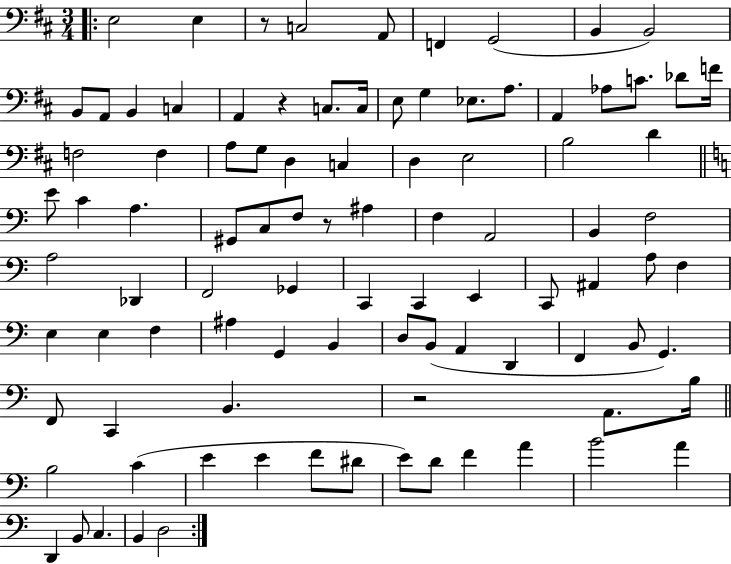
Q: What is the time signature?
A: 3/4